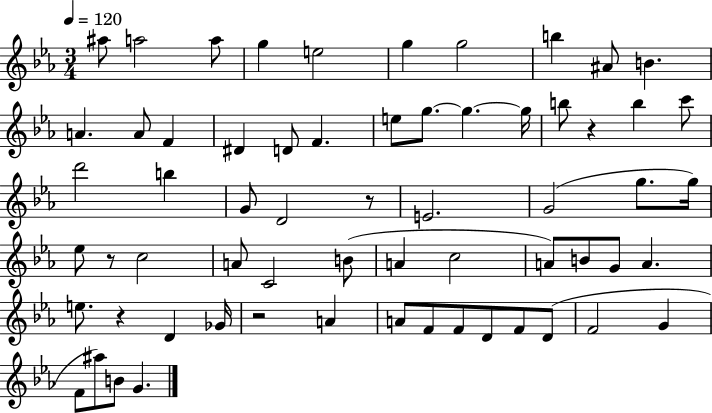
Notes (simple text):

A#5/e A5/h A5/e G5/q E5/h G5/q G5/h B5/q A#4/e B4/q. A4/q. A4/e F4/q D#4/q D4/e F4/q. E5/e G5/e. G5/q. G5/s B5/e R/q B5/q C6/e D6/h B5/q G4/e D4/h R/e E4/h. G4/h G5/e. G5/s Eb5/e R/e C5/h A4/e C4/h B4/e A4/q C5/h A4/e B4/e G4/e A4/q. E5/e. R/q D4/q Gb4/s R/h A4/q A4/e F4/e F4/e D4/e F4/e D4/e F4/h G4/q F4/e A#5/e B4/e G4/q.